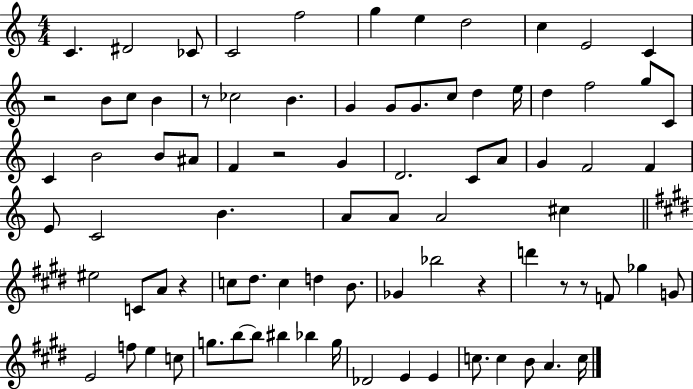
C4/q. D#4/h Cb4/e C4/h F5/h G5/q E5/q D5/h C5/q E4/h C4/q R/h B4/e C5/e B4/q R/e Cb5/h B4/q. G4/q G4/e G4/e. C5/e D5/q E5/s D5/q F5/h G5/e C4/e C4/q B4/h B4/e A#4/e F4/q R/h G4/q D4/h. C4/e A4/e G4/q F4/h F4/q E4/e C4/h B4/q. A4/e A4/e A4/h C#5/q E#5/h C4/e A4/e R/q C5/e D#5/e. C5/q D5/q B4/e. Gb4/q Bb5/h R/q D6/q R/e R/e F4/e Gb5/q G4/e E4/h F5/e E5/q C5/e G5/e. B5/e B5/e B#5/q Bb5/q G5/s Db4/h E4/q E4/q C5/e. C5/q B4/e A4/q. C5/s